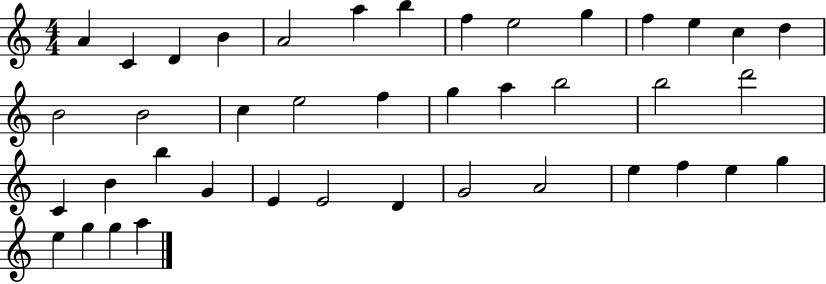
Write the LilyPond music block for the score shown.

{
  \clef treble
  \numericTimeSignature
  \time 4/4
  \key c \major
  a'4 c'4 d'4 b'4 | a'2 a''4 b''4 | f''4 e''2 g''4 | f''4 e''4 c''4 d''4 | \break b'2 b'2 | c''4 e''2 f''4 | g''4 a''4 b''2 | b''2 d'''2 | \break c'4 b'4 b''4 g'4 | e'4 e'2 d'4 | g'2 a'2 | e''4 f''4 e''4 g''4 | \break e''4 g''4 g''4 a''4 | \bar "|."
}